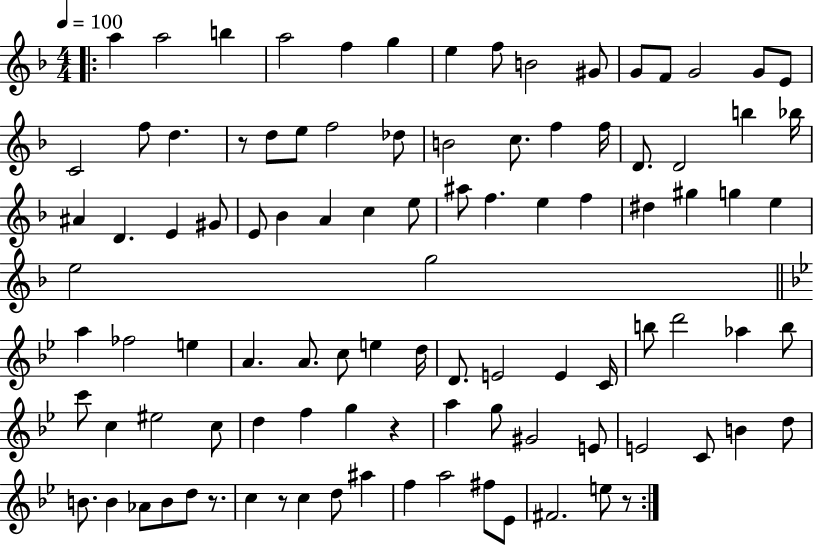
X:1
T:
M:4/4
L:1/8
Q:1/4=100
K:F
|: a2 a4 =b2 | a4 f2 g2 | e2 f =B4 ^G | G F G4 G E |
C4 f d3 | z d e f4 _d | =B4 c3/2 f2 f/2 | D3/2 D4 =b2 _b/2 |
^A2 D3 E2 ^G | E B2 A2 c2 e | ^a f3 e2 f2 | ^d2 ^g2 =g2 e2 |
e4 g4 ||
K:Bb
a2 _f4 =e2 | A3 A3/2 c =e2 d/2 | D3/2 =E4 =E2 C/2 | =b d'4 _a2 =b |
c' c2 ^e4 c | d2 f2 g2 z2 | a2 g ^G4 =E | =E4 C =B2 d |
=B3/2 =B2 _A =B d z3/2 | c2 z c2 d ^a2 | f2 a4 ^f E | ^F6 =e z :|